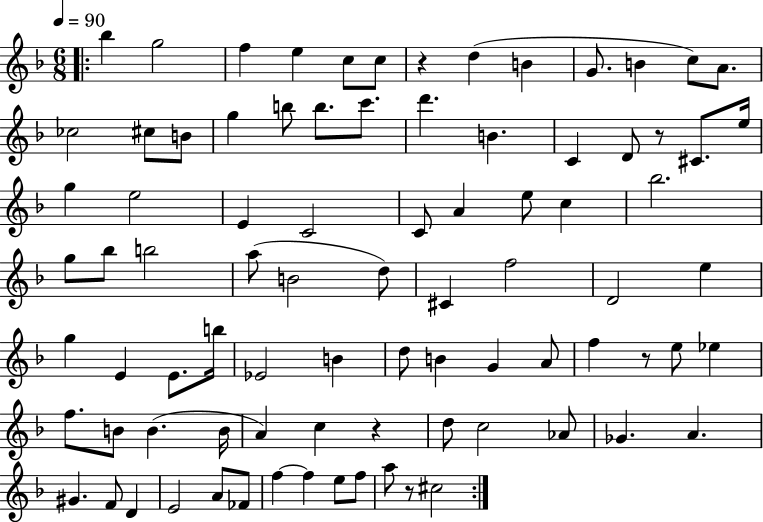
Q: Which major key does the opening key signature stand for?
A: F major